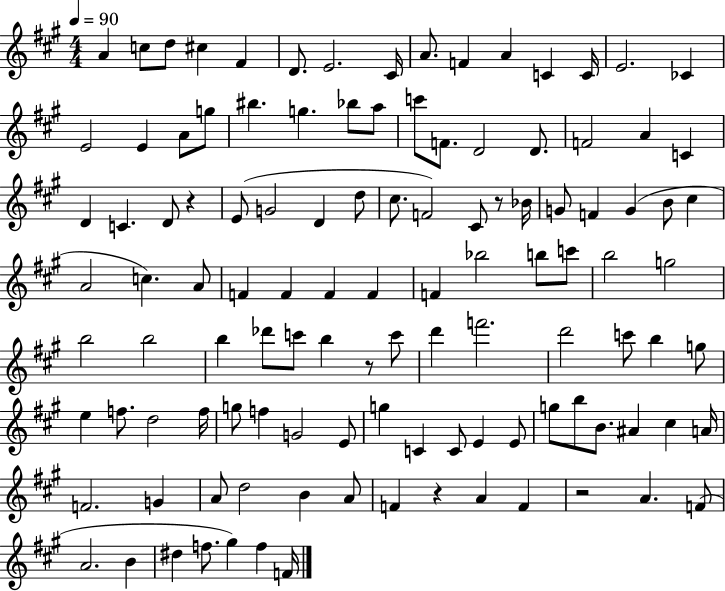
A4/q C5/e D5/e C#5/q F#4/q D4/e. E4/h. C#4/s A4/e. F4/q A4/q C4/q C4/s E4/h. Cb4/q E4/h E4/q A4/e G5/e B#5/q. G5/q. Bb5/e A5/e C6/e F4/e. D4/h D4/e. F4/h A4/q C4/q D4/q C4/q. D4/e R/q E4/e G4/h D4/q D5/e C#5/e. F4/h C#4/e R/e Bb4/s G4/e F4/q G4/q B4/e C#5/q A4/h C5/q. A4/e F4/q F4/q F4/q F4/q F4/q Bb5/h B5/e C6/e B5/h G5/h B5/h B5/h B5/q Db6/e C6/e B5/q R/e C6/e D6/q F6/h. D6/h C6/e B5/q G5/e E5/q F5/e. D5/h F5/s G5/e F5/q G4/h E4/e G5/q C4/q C4/e E4/q E4/e G5/e B5/e B4/e. A#4/q C#5/q A4/s F4/h. G4/q A4/e D5/h B4/q A4/e F4/q R/q A4/q F4/q R/h A4/q. F4/e A4/h. B4/q D#5/q F5/e. G#5/q F5/q F4/s